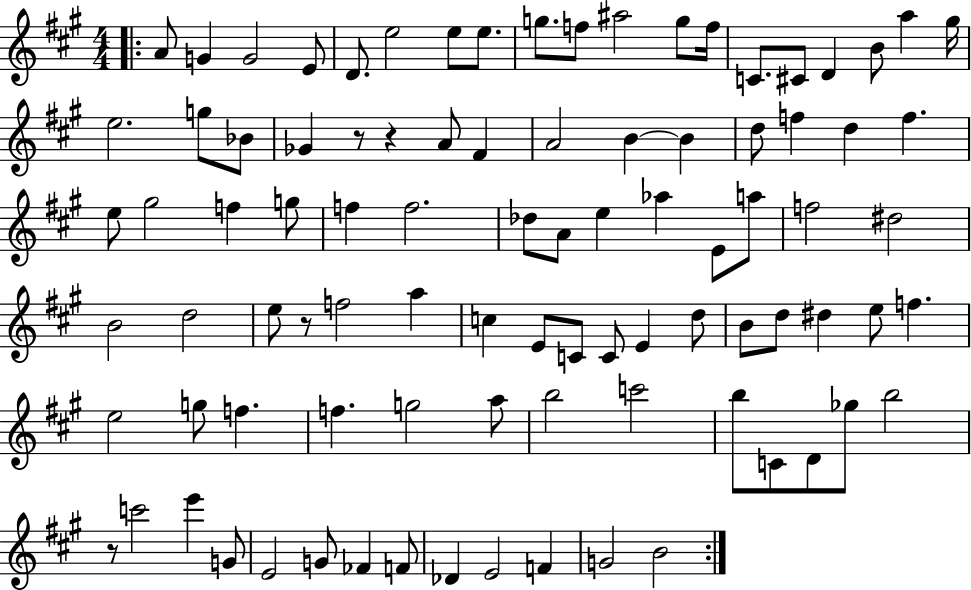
{
  \clef treble
  \numericTimeSignature
  \time 4/4
  \key a \major
  \repeat volta 2 { \bar ".|:" a'8 g'4 g'2 e'8 | d'8. e''2 e''8 e''8. | g''8. f''8 ais''2 g''8 f''16 | c'8. cis'8 d'4 b'8 a''4 gis''16 | \break e''2. g''8 bes'8 | ges'4 r8 r4 a'8 fis'4 | a'2 b'4~ b'4 | d''8 f''4 d''4 f''4. | \break e''8 gis''2 f''4 g''8 | f''4 f''2. | des''8 a'8 e''4 aes''4 e'8 a''8 | f''2 dis''2 | \break b'2 d''2 | e''8 r8 f''2 a''4 | c''4 e'8 c'8 c'8 e'4 d''8 | b'8 d''8 dis''4 e''8 f''4. | \break e''2 g''8 f''4. | f''4. g''2 a''8 | b''2 c'''2 | b''8 c'8 d'8 ges''8 b''2 | \break r8 c'''2 e'''4 g'8 | e'2 g'8 fes'4 f'8 | des'4 e'2 f'4 | g'2 b'2 | \break }
}